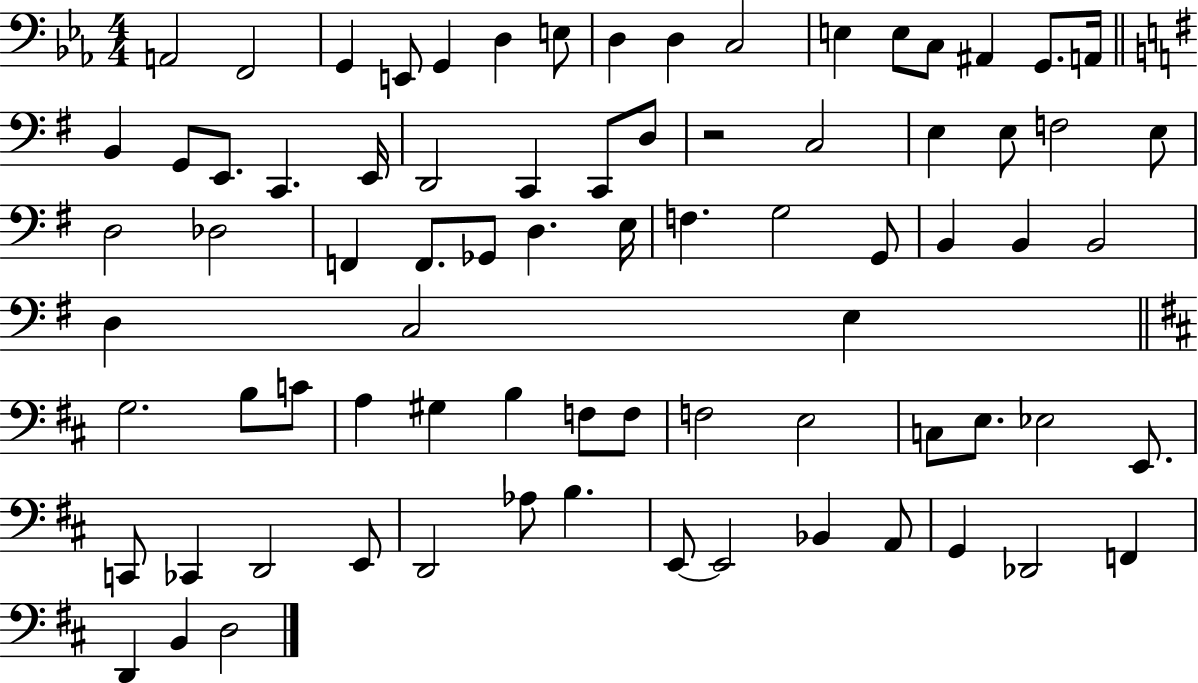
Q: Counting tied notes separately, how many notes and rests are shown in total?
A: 78